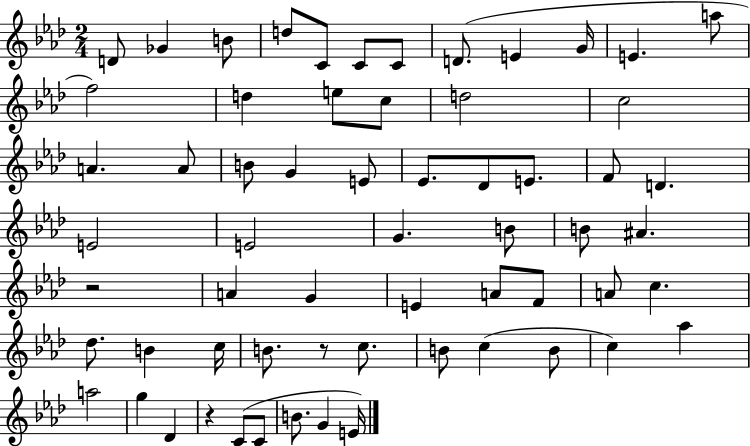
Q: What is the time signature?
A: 2/4